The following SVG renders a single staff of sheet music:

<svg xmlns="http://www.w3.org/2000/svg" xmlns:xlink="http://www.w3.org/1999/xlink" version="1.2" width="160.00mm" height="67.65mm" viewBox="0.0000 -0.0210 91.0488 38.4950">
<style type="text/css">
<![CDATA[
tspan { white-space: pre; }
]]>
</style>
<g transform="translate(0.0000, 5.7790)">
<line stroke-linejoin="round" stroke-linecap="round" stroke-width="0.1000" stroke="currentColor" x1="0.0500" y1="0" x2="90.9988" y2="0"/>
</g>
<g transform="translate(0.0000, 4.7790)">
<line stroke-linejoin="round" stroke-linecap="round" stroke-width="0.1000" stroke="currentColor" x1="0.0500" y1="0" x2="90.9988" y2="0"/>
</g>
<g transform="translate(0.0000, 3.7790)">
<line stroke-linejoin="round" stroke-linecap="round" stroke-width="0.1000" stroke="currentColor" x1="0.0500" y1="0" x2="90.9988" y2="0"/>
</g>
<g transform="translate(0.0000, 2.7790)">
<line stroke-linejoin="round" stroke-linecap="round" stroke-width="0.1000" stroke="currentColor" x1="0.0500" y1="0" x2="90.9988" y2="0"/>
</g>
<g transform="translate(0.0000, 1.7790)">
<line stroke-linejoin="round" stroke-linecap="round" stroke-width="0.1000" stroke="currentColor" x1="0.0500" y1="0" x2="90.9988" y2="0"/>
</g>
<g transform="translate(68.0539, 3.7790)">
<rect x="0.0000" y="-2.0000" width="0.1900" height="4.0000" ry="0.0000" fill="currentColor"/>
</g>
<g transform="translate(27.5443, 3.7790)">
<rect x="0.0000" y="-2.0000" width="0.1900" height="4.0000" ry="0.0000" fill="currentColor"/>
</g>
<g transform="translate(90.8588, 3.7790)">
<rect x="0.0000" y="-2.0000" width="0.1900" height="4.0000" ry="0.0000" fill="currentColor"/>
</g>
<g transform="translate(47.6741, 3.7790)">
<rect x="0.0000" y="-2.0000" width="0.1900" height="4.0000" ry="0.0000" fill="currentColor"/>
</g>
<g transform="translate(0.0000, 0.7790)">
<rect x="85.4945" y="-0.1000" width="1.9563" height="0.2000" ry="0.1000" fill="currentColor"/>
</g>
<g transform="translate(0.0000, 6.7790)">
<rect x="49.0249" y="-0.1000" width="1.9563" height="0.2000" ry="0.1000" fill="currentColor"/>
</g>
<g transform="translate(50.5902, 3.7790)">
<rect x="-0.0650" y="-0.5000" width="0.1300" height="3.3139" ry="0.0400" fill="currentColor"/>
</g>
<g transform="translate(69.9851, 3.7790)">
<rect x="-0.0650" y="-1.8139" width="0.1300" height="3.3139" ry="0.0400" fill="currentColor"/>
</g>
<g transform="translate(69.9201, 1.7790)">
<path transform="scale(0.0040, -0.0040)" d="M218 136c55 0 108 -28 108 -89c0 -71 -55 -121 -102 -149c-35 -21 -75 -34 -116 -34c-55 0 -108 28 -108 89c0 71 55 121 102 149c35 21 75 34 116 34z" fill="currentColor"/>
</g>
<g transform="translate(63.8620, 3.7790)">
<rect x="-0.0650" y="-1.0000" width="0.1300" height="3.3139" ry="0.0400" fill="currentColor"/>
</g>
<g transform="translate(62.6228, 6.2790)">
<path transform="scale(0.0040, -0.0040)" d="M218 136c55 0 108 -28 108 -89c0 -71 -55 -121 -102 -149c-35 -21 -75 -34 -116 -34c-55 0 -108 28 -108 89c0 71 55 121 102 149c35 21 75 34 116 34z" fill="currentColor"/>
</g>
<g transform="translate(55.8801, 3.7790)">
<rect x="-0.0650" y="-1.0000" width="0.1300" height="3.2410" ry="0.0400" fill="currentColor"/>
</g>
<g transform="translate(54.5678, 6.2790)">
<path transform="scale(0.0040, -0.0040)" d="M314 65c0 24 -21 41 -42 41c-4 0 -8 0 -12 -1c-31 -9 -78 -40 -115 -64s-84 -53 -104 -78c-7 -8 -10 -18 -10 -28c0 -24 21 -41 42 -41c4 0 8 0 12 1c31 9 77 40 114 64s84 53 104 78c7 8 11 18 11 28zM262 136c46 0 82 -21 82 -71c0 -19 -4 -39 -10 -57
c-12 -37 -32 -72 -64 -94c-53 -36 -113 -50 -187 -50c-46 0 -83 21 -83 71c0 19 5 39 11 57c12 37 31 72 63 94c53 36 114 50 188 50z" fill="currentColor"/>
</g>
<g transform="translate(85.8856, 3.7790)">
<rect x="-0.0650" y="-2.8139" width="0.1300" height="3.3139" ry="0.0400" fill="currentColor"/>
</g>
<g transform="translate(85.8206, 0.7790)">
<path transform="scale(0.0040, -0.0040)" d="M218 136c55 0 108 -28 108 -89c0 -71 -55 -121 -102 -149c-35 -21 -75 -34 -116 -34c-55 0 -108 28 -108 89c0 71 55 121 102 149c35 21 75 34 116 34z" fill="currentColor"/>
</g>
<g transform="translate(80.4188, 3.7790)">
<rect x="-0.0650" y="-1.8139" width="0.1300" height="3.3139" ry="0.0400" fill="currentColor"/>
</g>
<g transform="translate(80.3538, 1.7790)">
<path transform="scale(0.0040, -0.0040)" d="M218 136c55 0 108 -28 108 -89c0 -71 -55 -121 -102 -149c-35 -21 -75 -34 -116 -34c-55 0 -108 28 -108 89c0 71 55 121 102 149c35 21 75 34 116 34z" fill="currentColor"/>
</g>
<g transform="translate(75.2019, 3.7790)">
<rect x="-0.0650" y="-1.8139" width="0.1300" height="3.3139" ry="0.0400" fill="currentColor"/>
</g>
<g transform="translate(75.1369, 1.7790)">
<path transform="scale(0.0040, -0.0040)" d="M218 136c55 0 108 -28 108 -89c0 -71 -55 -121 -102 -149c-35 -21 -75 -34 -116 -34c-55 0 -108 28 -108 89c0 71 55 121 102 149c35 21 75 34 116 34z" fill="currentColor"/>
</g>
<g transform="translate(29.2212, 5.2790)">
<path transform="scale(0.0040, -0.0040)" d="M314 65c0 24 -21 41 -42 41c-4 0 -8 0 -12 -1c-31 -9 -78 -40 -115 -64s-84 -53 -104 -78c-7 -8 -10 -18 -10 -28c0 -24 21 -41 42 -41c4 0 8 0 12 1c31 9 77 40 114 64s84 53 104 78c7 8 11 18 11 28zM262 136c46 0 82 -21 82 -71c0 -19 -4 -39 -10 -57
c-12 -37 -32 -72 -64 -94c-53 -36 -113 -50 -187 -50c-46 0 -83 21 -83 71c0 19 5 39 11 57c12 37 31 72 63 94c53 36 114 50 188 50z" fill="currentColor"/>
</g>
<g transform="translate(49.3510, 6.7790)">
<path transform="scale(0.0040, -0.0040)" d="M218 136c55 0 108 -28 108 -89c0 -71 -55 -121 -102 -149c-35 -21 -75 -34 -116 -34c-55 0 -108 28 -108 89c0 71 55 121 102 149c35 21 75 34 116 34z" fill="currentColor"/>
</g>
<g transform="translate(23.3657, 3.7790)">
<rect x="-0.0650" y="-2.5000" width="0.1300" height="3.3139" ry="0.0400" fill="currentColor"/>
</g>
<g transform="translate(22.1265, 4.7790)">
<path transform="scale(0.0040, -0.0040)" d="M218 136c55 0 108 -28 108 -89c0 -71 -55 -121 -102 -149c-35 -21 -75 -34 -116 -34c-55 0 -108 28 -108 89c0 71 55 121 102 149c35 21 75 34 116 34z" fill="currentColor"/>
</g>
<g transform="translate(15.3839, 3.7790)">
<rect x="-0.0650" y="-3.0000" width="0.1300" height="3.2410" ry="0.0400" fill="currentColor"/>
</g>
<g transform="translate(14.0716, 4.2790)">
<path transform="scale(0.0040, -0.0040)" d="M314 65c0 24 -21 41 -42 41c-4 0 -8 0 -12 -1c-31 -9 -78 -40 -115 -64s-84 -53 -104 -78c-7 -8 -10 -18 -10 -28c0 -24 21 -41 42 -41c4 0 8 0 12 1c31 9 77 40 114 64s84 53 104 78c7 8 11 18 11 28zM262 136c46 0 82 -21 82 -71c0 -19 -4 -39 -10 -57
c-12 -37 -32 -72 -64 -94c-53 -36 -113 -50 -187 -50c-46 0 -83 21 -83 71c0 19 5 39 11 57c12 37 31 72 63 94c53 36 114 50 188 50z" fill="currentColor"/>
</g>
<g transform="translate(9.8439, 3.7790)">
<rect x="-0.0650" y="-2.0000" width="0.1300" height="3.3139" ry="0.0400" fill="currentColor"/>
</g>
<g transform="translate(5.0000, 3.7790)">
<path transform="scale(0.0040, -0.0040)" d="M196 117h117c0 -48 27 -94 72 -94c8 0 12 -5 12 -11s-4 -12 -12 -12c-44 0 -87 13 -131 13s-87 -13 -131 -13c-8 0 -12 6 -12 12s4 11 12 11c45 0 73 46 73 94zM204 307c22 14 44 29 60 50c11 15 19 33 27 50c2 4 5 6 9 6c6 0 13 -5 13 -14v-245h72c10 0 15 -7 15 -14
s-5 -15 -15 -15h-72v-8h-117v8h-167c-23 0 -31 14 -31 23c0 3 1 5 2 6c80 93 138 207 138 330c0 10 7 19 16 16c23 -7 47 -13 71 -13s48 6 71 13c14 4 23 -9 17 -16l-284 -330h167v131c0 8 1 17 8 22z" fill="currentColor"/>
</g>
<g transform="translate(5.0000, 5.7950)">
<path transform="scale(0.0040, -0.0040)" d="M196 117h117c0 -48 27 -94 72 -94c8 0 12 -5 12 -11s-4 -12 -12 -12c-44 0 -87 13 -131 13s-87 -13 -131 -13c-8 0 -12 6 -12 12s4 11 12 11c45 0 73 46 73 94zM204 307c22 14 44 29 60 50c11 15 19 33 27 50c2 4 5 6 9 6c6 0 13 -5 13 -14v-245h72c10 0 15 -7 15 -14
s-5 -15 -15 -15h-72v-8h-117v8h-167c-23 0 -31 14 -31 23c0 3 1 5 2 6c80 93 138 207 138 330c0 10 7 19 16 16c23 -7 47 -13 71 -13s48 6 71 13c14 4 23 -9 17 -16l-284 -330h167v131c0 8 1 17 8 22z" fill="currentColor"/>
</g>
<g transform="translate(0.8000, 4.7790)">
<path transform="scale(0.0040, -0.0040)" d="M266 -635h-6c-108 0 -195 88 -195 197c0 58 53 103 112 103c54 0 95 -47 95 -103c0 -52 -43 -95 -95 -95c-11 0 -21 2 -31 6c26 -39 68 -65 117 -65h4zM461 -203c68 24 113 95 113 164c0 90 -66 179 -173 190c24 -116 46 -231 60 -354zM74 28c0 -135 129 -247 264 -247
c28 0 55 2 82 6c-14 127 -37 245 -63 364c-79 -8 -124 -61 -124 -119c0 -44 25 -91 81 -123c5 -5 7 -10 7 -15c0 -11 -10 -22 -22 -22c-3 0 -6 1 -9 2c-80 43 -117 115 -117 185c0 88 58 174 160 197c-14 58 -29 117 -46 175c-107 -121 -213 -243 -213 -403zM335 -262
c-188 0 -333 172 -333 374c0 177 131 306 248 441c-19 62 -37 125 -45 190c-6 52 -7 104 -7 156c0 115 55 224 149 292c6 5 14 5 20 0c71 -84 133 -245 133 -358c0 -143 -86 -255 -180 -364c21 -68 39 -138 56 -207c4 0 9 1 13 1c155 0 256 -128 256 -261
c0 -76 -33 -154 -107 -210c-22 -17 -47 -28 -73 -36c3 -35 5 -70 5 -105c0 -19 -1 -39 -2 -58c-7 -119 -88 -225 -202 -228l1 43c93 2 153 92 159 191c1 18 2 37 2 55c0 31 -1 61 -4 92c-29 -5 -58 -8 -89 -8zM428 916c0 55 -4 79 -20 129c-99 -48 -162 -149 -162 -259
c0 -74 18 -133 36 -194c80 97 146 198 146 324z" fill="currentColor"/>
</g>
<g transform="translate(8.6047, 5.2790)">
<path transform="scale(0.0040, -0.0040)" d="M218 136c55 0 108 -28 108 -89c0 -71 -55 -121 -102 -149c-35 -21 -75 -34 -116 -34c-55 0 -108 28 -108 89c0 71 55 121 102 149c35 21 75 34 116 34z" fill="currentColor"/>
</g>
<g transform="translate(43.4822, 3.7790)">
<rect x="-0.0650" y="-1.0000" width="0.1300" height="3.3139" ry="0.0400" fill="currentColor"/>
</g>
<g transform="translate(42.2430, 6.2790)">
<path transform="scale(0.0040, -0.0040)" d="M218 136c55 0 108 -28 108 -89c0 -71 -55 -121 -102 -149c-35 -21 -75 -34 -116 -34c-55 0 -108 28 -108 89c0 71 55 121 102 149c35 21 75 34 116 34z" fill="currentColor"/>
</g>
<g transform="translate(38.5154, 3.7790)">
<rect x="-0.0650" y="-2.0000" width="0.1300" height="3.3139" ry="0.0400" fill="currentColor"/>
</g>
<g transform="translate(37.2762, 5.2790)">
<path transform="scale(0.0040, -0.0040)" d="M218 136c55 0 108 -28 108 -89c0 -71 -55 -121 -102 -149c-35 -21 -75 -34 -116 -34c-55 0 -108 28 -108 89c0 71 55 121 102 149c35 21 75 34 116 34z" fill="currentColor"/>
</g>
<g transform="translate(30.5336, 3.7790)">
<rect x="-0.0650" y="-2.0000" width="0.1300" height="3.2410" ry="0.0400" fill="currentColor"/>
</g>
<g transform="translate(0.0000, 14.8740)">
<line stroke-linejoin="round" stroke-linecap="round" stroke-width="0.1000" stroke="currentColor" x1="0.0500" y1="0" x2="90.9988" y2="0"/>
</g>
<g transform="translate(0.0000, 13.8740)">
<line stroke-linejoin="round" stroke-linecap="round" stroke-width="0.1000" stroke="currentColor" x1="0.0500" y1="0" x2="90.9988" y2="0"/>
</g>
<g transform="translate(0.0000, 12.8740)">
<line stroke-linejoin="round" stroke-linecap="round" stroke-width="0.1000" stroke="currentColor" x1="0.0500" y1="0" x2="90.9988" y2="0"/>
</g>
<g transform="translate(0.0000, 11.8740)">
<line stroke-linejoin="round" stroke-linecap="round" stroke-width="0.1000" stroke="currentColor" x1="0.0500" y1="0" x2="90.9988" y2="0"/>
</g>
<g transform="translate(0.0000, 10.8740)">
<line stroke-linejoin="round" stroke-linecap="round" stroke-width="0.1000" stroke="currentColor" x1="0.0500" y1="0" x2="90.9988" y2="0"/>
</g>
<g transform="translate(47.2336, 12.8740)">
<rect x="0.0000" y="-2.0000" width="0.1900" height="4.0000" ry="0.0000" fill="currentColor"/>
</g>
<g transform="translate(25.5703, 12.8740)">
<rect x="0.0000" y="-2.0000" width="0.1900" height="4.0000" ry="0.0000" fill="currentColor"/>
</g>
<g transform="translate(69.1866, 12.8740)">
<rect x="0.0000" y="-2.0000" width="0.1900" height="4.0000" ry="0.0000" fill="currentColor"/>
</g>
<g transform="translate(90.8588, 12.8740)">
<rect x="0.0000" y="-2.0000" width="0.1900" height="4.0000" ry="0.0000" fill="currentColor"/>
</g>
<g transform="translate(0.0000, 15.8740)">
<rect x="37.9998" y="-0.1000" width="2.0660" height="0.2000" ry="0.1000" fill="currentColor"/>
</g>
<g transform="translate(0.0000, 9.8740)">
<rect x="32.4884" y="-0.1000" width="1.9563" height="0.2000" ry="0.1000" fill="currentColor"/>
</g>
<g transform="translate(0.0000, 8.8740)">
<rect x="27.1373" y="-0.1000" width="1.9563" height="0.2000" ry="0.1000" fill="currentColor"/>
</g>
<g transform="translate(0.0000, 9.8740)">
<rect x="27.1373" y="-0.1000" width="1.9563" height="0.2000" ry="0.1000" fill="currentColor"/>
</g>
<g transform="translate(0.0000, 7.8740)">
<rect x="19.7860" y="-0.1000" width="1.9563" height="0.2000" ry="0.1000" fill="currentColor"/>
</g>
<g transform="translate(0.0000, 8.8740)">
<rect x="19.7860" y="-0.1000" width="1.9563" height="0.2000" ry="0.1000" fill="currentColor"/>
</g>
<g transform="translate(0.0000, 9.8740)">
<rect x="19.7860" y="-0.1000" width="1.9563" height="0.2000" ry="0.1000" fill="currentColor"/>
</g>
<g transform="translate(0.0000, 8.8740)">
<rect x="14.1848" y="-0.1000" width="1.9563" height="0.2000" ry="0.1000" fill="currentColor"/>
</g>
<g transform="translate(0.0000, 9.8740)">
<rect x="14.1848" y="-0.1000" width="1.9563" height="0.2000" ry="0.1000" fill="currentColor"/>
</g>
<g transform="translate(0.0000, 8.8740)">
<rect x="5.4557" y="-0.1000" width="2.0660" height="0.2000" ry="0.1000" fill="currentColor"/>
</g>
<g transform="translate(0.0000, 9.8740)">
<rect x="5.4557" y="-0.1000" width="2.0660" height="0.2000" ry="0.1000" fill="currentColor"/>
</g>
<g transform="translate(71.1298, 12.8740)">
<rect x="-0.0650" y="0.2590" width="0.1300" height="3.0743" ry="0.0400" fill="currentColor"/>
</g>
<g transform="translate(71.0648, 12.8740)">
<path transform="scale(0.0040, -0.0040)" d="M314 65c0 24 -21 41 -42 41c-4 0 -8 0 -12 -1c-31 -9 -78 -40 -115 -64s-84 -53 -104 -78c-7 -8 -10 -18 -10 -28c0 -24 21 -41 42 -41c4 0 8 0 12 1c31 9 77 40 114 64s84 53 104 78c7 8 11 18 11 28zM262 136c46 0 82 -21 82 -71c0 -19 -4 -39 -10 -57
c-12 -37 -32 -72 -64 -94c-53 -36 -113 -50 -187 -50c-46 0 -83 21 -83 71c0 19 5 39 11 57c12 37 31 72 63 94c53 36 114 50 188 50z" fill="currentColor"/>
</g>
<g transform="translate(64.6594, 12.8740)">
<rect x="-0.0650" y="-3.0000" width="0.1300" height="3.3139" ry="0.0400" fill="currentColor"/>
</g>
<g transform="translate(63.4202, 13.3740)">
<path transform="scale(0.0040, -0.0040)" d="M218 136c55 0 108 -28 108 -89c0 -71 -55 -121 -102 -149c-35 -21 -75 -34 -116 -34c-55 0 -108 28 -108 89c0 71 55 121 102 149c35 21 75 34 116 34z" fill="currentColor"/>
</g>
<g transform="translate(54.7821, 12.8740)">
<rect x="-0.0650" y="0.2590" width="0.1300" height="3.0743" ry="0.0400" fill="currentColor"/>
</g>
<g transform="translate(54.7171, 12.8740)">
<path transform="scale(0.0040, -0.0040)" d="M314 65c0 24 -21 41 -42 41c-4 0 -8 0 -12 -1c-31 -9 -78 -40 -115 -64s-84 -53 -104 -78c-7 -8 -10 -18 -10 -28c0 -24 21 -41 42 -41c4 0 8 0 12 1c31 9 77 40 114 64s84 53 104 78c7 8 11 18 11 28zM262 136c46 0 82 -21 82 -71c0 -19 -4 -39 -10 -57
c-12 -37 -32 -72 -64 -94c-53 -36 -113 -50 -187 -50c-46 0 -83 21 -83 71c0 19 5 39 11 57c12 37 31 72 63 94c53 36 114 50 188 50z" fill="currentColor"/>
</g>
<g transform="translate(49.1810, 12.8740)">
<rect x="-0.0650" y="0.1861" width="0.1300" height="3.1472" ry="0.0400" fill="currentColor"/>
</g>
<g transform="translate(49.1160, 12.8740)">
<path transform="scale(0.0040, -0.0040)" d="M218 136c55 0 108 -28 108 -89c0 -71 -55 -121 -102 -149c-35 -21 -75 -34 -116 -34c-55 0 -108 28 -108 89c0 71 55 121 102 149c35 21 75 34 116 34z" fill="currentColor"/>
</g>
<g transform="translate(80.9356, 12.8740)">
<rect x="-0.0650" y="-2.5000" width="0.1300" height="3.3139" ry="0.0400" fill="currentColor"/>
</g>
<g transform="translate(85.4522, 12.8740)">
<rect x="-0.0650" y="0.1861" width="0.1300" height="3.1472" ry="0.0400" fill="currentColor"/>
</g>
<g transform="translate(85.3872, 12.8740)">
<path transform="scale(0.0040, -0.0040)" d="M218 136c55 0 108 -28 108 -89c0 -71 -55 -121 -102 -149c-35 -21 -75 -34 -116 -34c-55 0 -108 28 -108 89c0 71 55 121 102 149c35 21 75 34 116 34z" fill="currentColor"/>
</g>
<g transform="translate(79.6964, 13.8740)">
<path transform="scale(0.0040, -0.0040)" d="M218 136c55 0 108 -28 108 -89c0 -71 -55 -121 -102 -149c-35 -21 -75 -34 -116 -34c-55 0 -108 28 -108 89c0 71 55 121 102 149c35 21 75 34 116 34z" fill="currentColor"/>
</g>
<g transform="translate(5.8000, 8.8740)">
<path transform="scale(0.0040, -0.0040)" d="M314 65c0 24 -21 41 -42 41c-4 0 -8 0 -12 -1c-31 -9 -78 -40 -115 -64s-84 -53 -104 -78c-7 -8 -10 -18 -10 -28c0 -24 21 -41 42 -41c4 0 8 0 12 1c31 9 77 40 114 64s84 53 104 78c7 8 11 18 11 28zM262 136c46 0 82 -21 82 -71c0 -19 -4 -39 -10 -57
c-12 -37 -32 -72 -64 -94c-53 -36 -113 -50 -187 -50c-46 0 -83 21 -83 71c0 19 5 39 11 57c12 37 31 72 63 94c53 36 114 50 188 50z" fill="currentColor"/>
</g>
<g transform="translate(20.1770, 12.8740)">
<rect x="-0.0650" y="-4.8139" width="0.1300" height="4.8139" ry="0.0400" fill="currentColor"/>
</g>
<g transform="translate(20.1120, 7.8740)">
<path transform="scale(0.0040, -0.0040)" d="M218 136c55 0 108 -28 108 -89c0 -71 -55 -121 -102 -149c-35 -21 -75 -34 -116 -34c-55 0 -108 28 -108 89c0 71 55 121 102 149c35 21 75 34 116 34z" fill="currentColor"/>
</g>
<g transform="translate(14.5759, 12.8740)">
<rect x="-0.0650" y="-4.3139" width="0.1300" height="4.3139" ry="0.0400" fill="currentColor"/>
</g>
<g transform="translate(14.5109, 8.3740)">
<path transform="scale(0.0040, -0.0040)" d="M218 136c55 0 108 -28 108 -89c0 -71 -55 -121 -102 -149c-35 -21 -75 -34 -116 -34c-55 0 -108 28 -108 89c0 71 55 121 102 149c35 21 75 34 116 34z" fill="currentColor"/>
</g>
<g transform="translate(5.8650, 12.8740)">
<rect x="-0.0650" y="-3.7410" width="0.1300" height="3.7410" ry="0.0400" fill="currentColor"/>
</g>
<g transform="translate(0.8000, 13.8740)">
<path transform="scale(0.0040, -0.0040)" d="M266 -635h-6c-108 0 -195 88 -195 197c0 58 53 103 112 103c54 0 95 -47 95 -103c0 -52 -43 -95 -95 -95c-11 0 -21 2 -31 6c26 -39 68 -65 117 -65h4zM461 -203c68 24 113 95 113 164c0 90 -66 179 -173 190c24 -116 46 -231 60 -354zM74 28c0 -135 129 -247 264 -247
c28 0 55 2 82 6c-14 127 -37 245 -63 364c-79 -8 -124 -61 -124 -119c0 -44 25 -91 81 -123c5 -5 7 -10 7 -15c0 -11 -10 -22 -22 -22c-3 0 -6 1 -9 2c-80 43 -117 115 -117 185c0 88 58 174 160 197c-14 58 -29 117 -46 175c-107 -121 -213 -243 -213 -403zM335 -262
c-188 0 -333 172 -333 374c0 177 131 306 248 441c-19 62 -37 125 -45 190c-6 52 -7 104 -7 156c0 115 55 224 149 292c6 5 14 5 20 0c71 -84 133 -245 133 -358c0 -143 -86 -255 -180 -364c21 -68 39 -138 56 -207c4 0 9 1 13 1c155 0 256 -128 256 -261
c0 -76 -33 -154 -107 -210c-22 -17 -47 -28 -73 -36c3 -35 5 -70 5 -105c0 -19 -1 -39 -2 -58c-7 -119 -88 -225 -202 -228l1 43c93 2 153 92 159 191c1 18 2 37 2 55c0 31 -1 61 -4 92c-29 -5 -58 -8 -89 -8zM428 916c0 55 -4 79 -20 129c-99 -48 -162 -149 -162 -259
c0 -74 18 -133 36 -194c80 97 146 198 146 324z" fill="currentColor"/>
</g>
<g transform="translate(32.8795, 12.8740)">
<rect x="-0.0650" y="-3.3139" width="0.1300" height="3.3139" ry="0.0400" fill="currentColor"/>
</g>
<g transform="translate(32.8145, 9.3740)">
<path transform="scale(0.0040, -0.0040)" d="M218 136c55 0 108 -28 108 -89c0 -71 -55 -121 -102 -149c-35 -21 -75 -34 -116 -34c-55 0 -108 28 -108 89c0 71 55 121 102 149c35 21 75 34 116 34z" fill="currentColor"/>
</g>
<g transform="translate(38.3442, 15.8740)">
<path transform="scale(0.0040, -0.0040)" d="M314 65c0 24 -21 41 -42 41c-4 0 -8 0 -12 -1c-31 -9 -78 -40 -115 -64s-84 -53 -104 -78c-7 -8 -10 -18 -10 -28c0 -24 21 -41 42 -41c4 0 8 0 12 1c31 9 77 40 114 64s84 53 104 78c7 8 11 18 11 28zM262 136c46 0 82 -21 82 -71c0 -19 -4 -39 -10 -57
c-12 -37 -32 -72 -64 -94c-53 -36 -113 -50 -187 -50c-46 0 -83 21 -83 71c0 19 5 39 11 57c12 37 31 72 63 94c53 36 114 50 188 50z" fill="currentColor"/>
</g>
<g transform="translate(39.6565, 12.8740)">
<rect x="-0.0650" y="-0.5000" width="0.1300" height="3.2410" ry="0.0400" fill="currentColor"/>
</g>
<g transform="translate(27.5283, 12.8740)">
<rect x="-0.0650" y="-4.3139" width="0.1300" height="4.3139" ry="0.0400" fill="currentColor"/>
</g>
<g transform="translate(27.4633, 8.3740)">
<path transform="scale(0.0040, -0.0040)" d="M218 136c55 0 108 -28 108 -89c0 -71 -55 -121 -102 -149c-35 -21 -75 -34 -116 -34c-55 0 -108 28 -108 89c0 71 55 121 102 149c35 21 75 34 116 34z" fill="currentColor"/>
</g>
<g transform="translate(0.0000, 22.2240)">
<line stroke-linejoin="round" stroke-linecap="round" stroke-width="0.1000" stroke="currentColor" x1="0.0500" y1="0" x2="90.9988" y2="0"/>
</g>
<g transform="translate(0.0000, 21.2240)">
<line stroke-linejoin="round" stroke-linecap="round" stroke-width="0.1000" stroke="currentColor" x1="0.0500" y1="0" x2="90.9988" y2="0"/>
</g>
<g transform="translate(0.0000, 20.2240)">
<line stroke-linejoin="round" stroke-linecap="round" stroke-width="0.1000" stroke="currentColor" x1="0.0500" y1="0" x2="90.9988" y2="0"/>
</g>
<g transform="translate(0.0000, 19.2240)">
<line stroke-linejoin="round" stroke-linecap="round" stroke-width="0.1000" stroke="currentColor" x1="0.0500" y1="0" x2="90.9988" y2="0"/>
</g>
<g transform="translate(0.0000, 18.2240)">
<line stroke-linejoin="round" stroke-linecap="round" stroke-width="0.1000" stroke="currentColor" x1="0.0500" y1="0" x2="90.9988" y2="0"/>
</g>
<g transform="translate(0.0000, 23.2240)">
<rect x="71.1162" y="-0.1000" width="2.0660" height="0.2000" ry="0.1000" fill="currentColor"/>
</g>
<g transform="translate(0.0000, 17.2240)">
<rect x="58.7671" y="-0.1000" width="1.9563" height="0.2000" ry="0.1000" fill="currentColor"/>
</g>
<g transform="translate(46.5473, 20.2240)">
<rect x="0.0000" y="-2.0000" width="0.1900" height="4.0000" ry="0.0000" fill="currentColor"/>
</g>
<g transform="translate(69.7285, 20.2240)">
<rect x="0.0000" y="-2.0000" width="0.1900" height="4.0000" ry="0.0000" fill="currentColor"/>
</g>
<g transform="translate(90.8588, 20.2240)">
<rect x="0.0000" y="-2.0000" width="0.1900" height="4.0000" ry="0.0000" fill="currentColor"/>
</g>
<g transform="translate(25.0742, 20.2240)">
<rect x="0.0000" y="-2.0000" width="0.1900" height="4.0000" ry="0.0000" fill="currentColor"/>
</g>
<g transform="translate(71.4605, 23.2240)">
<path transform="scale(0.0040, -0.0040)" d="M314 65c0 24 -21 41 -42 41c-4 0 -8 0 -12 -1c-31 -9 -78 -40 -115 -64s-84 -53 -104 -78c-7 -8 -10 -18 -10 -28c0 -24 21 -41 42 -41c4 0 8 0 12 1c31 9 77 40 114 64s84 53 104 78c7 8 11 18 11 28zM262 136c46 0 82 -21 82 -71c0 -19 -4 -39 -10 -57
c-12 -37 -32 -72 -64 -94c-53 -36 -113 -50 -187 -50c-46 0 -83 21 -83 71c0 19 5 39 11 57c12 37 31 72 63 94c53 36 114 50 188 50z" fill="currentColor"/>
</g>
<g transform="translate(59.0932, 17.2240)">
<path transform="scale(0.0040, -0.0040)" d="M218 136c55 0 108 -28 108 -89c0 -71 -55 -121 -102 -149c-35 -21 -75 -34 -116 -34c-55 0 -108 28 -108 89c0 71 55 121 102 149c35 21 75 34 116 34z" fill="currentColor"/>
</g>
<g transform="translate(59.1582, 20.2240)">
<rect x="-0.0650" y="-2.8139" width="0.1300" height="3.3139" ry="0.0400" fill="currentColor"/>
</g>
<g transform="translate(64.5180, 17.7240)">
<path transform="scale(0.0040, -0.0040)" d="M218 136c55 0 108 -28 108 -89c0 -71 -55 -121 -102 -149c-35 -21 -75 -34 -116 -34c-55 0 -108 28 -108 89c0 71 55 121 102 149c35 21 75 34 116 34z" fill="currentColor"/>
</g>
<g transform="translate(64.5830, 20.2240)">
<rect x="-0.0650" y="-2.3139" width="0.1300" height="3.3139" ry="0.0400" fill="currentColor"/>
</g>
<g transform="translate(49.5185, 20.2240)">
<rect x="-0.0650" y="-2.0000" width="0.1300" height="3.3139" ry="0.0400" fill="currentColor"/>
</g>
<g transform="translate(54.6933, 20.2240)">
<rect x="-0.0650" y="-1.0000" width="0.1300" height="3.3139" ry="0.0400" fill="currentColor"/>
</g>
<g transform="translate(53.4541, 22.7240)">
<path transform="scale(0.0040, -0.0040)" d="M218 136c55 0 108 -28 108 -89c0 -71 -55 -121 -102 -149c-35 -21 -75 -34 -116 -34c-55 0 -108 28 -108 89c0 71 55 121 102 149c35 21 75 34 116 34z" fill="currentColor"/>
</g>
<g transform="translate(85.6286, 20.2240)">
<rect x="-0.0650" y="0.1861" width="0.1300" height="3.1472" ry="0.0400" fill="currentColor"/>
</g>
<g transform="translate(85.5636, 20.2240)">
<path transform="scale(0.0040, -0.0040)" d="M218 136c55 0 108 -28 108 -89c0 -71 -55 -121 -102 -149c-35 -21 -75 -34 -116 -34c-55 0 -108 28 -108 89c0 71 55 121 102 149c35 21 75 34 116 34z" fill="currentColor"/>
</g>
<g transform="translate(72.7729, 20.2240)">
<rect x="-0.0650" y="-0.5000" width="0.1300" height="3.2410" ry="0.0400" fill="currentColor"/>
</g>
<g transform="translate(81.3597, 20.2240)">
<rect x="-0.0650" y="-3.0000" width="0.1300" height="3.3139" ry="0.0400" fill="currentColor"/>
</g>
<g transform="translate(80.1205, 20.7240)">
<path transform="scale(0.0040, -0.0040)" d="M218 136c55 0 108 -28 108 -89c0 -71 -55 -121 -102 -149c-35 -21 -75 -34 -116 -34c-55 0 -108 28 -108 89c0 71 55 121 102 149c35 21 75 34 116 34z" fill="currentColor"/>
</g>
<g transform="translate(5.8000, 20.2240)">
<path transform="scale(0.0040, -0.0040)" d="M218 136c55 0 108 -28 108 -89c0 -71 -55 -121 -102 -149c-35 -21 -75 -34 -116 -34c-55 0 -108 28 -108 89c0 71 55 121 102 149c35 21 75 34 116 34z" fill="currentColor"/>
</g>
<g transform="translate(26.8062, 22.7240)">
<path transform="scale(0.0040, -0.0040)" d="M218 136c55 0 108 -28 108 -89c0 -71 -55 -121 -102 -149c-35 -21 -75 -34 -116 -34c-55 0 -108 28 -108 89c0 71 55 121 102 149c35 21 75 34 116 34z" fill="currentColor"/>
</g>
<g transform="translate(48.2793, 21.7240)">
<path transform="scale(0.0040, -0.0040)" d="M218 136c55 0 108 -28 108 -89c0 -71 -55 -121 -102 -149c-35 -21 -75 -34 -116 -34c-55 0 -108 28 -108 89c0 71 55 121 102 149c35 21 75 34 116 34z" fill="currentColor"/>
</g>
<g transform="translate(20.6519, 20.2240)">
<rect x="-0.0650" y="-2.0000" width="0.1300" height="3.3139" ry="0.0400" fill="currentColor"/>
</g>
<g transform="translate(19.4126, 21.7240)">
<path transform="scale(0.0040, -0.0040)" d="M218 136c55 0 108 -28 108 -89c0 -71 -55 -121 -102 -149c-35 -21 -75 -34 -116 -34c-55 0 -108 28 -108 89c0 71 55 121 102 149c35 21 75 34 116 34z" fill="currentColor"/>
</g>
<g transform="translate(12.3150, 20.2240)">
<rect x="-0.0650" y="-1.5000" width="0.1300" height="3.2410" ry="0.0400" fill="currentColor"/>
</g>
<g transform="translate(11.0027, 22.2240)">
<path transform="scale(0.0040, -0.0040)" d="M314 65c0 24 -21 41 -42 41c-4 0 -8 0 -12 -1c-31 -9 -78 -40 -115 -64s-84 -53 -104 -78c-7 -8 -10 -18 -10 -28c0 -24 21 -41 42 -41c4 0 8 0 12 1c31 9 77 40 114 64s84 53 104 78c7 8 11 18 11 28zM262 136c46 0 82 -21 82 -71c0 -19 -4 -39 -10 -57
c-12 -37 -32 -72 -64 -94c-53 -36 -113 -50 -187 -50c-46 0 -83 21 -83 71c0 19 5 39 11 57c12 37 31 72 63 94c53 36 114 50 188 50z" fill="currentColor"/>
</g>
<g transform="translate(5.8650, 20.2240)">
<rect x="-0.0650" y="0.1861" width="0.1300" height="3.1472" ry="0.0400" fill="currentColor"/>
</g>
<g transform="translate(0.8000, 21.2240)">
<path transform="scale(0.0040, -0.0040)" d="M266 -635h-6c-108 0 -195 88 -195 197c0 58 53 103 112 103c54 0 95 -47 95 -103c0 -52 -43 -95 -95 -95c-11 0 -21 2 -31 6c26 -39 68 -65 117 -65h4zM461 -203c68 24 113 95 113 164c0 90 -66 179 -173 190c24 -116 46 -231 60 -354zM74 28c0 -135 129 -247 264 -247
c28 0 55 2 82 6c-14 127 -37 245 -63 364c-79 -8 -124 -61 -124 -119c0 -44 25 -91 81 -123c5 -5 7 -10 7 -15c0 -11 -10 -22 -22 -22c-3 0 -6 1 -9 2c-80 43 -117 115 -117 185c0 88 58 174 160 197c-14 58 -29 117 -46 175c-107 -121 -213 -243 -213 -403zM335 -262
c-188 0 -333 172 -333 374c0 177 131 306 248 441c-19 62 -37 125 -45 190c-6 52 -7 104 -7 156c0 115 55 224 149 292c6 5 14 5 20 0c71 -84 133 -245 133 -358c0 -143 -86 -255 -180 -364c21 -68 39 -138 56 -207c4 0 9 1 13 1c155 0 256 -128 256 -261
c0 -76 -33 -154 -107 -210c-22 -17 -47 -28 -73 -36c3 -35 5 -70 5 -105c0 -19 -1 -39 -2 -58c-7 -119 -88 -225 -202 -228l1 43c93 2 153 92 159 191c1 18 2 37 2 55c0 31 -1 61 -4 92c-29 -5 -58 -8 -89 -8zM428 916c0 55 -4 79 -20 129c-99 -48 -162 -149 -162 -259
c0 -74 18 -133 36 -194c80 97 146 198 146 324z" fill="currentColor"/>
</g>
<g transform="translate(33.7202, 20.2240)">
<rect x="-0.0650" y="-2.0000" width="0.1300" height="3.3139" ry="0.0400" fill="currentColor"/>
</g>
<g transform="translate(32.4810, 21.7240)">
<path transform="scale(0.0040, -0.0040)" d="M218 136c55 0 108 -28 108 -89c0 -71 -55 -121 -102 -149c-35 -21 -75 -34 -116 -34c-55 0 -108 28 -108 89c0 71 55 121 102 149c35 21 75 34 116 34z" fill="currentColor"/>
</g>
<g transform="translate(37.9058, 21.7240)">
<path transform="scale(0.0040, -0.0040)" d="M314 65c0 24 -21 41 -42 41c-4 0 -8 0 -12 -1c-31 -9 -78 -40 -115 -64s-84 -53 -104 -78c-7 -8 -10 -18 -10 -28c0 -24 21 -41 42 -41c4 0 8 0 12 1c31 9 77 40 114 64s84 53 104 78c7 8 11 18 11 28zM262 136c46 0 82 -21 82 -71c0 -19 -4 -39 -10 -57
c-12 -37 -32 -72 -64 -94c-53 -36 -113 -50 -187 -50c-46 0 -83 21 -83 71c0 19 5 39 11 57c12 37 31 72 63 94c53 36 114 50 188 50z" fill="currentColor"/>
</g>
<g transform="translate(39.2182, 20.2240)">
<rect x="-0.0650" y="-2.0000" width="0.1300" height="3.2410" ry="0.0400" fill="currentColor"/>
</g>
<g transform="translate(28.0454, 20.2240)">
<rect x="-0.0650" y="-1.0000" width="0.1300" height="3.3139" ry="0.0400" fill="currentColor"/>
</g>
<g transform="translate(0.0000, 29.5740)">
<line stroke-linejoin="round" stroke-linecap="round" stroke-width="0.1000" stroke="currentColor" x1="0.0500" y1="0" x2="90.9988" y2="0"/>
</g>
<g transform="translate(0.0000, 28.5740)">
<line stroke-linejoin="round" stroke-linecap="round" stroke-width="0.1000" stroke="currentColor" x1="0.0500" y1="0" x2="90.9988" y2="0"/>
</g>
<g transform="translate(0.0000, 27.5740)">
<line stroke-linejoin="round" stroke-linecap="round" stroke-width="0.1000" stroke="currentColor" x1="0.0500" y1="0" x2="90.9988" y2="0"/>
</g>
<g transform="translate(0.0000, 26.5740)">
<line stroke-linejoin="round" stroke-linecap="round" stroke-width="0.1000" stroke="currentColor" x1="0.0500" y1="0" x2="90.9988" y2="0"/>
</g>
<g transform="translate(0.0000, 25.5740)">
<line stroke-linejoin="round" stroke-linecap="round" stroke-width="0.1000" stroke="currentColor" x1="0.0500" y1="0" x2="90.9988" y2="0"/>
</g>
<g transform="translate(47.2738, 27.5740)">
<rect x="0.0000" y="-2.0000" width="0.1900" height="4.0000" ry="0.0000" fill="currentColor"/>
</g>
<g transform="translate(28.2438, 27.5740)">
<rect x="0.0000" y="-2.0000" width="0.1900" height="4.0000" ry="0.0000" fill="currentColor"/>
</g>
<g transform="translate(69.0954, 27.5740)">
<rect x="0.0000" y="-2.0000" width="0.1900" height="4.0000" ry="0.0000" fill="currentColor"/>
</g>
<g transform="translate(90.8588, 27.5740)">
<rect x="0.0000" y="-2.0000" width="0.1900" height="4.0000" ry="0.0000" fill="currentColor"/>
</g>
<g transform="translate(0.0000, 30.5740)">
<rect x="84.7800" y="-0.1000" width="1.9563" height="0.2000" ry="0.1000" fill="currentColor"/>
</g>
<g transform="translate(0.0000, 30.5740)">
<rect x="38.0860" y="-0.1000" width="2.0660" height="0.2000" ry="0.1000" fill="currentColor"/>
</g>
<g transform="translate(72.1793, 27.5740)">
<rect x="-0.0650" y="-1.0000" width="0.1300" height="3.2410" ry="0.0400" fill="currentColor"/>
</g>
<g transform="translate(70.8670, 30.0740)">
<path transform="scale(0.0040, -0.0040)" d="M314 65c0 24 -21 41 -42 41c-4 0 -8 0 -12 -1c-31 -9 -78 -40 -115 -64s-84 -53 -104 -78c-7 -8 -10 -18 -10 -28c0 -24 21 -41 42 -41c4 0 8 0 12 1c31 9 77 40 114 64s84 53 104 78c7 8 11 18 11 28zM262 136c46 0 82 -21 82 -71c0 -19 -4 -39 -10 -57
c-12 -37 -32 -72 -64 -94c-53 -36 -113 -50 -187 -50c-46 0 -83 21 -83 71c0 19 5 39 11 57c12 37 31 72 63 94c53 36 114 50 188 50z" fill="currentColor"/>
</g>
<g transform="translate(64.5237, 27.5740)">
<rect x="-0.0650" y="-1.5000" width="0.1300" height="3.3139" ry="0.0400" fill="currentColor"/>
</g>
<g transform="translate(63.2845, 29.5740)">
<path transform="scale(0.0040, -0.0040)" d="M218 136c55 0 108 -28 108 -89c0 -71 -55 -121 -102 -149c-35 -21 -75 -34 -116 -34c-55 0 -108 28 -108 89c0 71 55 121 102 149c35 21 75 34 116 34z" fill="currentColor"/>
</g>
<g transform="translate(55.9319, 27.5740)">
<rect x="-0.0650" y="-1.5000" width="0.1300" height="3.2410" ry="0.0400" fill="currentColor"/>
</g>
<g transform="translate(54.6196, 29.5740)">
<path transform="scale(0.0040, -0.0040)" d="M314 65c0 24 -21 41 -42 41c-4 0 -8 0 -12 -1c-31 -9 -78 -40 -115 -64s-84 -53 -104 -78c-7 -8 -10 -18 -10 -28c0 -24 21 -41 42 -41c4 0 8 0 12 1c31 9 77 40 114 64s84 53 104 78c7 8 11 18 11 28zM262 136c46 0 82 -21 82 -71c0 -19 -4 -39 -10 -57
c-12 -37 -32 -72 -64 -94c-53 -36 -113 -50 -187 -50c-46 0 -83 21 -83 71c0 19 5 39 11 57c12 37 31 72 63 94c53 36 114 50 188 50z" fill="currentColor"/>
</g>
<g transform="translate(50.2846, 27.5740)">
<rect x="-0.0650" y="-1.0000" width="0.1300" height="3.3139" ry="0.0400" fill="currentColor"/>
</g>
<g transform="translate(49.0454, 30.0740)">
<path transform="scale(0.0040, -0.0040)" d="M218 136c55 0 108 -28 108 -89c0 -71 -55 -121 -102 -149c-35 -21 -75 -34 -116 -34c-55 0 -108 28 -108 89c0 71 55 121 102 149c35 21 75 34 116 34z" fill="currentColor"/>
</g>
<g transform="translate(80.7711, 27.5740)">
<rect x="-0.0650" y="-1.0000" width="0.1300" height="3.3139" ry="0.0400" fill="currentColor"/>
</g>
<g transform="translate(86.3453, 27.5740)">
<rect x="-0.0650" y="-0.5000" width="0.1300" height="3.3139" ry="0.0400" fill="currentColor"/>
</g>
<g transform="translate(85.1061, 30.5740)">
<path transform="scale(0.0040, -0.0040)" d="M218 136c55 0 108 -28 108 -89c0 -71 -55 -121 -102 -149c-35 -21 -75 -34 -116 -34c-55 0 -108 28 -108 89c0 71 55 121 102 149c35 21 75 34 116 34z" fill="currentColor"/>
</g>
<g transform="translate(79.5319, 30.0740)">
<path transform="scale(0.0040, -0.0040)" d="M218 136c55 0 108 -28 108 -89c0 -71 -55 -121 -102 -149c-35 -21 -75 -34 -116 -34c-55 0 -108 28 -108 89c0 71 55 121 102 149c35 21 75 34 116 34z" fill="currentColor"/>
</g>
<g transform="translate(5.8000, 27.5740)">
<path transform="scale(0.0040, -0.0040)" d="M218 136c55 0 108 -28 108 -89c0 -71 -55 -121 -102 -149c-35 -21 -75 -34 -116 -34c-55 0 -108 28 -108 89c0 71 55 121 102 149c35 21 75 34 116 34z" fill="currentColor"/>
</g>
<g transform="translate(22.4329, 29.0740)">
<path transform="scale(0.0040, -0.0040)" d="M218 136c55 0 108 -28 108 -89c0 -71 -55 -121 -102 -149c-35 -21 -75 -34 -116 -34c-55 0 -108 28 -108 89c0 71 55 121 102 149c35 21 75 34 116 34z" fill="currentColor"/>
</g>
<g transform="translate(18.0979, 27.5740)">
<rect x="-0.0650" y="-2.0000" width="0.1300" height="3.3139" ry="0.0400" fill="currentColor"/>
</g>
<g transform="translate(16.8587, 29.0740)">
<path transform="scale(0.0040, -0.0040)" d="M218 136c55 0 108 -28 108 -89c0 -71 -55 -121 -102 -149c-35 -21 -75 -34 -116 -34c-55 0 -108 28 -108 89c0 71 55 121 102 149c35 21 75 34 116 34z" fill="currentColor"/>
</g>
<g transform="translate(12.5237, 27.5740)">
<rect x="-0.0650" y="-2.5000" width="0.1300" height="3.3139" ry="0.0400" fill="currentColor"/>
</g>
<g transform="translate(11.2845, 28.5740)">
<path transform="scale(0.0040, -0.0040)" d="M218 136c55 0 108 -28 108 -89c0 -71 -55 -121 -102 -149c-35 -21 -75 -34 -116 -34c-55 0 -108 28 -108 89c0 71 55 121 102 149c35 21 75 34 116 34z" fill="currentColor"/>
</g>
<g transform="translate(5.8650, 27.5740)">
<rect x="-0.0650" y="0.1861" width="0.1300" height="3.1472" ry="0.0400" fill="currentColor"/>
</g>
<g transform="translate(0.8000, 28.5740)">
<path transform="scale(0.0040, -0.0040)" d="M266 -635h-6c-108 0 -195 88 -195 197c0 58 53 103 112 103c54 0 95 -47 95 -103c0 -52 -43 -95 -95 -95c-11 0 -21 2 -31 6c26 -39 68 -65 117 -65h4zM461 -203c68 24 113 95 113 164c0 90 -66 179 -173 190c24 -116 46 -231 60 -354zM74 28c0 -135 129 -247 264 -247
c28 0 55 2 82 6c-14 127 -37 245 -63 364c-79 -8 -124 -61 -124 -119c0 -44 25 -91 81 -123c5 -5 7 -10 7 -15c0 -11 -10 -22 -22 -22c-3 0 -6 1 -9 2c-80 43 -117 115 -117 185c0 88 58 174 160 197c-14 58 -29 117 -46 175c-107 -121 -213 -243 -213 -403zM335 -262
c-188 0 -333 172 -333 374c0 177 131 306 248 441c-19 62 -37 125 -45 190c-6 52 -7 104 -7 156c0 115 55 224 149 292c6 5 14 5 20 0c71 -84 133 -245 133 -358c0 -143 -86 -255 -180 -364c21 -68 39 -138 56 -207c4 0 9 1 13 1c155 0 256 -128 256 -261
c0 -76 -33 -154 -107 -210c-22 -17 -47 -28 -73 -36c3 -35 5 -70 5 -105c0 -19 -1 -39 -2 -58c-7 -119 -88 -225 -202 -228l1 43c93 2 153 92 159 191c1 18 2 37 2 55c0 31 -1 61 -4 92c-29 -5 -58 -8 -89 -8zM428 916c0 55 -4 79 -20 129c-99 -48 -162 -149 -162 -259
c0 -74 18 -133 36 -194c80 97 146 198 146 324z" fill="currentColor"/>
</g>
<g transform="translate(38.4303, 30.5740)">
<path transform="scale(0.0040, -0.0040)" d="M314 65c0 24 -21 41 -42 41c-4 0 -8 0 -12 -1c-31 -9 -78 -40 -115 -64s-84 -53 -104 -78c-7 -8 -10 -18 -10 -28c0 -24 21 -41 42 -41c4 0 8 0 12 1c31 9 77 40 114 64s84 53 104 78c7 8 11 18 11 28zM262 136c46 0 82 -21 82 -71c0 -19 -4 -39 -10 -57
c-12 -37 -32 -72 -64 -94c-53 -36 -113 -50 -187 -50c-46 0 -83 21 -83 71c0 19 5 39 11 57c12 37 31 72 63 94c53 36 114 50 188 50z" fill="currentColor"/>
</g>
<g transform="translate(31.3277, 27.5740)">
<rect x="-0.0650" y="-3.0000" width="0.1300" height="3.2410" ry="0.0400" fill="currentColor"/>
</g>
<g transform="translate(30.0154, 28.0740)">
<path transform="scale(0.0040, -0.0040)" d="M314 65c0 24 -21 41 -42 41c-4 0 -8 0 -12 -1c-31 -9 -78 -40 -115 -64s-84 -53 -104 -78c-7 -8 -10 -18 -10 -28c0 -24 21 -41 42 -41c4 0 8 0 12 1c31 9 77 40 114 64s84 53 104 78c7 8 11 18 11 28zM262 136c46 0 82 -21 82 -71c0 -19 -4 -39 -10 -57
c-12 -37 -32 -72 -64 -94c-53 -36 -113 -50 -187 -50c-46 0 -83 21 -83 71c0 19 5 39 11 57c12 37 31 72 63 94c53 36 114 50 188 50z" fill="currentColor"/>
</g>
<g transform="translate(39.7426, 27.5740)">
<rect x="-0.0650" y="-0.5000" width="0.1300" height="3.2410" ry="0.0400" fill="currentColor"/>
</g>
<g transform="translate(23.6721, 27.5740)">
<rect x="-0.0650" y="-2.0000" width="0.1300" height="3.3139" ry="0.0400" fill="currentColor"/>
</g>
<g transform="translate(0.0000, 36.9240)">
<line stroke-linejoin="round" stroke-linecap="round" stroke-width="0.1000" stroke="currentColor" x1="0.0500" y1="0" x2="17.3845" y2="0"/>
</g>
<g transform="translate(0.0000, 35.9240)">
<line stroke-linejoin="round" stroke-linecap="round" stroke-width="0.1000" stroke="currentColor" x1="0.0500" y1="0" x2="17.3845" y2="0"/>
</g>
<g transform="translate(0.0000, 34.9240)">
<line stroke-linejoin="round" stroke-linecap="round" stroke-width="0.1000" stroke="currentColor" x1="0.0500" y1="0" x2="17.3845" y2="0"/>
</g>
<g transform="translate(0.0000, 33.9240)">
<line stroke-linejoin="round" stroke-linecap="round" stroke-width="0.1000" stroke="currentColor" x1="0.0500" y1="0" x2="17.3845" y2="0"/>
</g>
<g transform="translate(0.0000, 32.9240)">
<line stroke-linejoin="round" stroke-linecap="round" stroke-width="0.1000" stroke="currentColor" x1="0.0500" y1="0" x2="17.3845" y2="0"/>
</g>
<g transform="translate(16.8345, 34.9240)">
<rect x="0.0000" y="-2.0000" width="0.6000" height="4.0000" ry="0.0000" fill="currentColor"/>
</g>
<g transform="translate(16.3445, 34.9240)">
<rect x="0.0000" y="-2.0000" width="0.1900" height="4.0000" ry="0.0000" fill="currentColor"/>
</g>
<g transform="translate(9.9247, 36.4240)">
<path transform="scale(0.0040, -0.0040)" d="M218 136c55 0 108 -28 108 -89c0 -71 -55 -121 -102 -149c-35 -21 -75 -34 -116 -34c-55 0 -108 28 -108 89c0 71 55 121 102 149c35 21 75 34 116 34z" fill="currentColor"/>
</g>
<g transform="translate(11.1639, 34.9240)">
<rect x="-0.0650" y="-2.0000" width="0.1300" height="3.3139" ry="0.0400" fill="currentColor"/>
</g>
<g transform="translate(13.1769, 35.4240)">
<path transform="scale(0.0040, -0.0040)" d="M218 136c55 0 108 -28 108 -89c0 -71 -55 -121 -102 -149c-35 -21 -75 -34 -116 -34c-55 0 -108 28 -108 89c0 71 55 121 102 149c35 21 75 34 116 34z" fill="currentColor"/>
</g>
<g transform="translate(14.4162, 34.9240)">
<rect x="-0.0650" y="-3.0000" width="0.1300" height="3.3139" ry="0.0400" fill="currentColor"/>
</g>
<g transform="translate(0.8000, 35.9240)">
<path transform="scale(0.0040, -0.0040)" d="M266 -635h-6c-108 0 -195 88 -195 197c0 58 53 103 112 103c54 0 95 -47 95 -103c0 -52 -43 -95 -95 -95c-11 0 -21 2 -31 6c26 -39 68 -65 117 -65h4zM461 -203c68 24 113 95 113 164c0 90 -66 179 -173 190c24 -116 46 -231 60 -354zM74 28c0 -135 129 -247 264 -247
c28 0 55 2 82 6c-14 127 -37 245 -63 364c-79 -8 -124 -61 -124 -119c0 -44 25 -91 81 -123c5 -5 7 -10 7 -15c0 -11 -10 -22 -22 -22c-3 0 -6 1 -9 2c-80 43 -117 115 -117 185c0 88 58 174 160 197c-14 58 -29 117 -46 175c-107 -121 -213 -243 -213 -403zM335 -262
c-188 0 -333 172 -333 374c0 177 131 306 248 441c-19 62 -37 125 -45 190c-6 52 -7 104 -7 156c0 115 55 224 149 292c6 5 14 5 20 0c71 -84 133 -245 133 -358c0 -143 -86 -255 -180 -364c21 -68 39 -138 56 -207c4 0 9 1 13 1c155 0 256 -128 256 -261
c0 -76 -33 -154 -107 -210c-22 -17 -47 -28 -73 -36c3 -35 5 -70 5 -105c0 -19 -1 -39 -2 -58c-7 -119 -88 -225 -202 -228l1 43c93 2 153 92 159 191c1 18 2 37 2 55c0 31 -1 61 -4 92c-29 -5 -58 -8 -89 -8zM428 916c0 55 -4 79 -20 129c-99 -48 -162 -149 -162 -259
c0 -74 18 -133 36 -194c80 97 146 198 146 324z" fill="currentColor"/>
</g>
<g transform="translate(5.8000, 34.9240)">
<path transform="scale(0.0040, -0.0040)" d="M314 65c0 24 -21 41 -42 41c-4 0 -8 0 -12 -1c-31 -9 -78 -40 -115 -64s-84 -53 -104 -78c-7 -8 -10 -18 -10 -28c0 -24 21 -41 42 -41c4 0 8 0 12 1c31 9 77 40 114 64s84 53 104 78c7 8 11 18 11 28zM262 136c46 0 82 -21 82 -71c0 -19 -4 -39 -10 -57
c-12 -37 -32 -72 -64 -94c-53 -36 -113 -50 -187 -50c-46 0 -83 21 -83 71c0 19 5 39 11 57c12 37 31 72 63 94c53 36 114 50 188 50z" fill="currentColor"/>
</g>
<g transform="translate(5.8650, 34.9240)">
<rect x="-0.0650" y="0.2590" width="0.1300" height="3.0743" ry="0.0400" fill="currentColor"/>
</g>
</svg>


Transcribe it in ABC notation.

X:1
T:
M:4/4
L:1/8
K:C
F2 A4 G2 | F4 F2 D2 | C2 D4 D2 | f2 f2 f2 a2 |
c'4 d'2 e'2 | d'2 b2 C4 | B2 B4 A2 | B4 G2 B2 |
B2 E4 F2 | D2 F2 F4 | F2 D2 a2 g2 | C4 A2 B2 |
B2 G2 F2 F2 | A4 C4 | D2 E4 E2 | D4 D2 C2 |
B4 F2 A2 |]